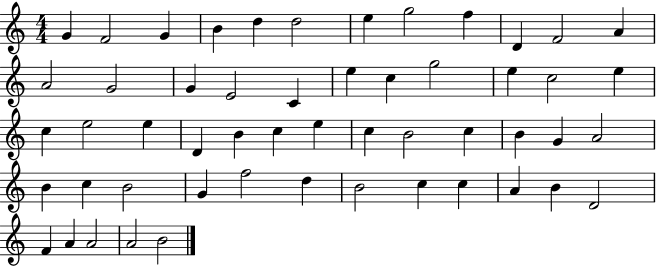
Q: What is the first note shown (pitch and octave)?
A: G4